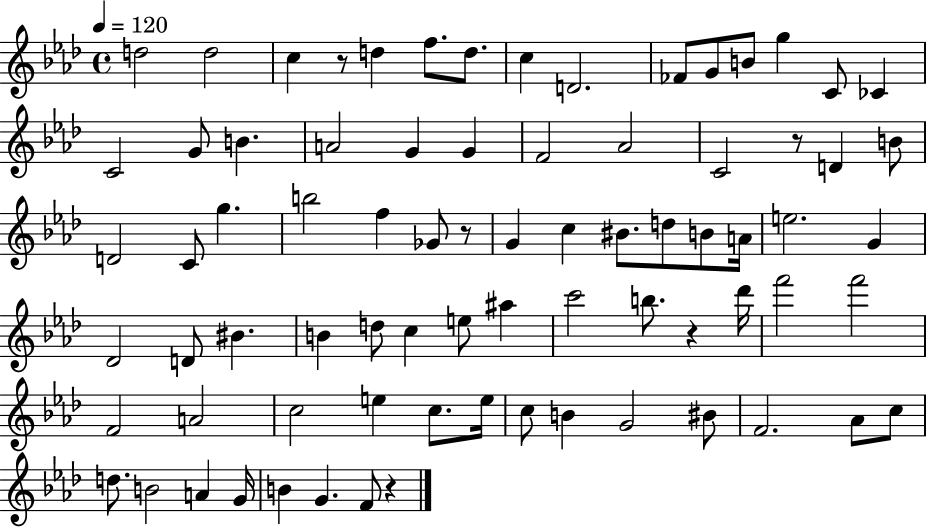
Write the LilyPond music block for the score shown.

{
  \clef treble
  \time 4/4
  \defaultTimeSignature
  \key aes \major
  \tempo 4 = 120
  d''2 d''2 | c''4 r8 d''4 f''8. d''8. | c''4 d'2. | fes'8 g'8 b'8 g''4 c'8 ces'4 | \break c'2 g'8 b'4. | a'2 g'4 g'4 | f'2 aes'2 | c'2 r8 d'4 b'8 | \break d'2 c'8 g''4. | b''2 f''4 ges'8 r8 | g'4 c''4 bis'8. d''8 b'8 a'16 | e''2. g'4 | \break des'2 d'8 bis'4. | b'4 d''8 c''4 e''8 ais''4 | c'''2 b''8. r4 des'''16 | f'''2 f'''2 | \break f'2 a'2 | c''2 e''4 c''8. e''16 | c''8 b'4 g'2 bis'8 | f'2. aes'8 c''8 | \break d''8. b'2 a'4 g'16 | b'4 g'4. f'8 r4 | \bar "|."
}